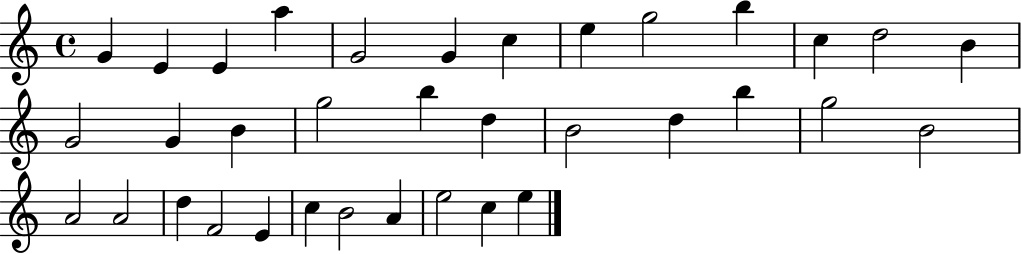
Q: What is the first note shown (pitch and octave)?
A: G4